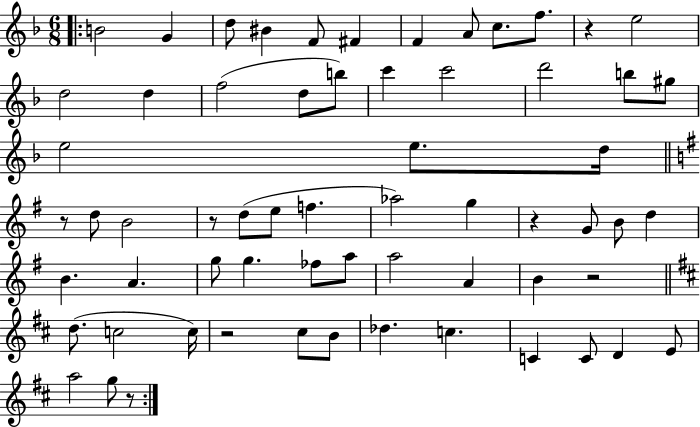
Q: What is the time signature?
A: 6/8